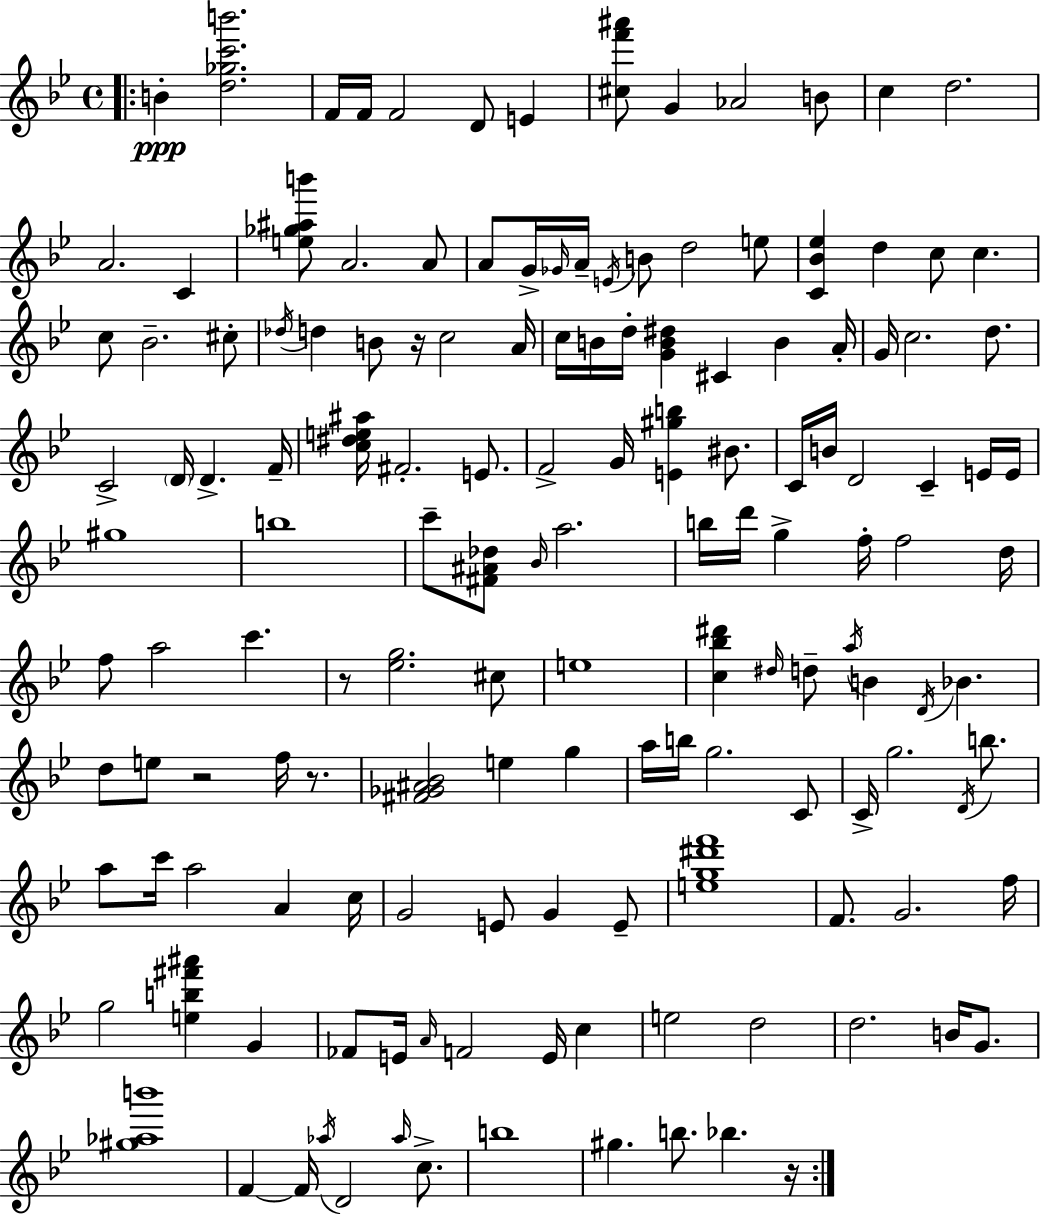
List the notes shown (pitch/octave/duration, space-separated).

B4/q [D5,Gb5,C6,B6]/h. F4/s F4/s F4/h D4/e E4/q [C#5,F6,A#6]/e G4/q Ab4/h B4/e C5/q D5/h. A4/h. C4/q [E5,Gb5,A#5,B6]/e A4/h. A4/e A4/e G4/s {Gb4/s} A4/s {E4/s} B4/e D5/h E5/e [C4,Bb4,Eb5]/q D5/q C5/e C5/q. C5/e Bb4/h. C#5/e {Db5/s} D5/q B4/e R/s C5/h A4/s C5/s B4/s D5/s [G4,B4,D#5]/q C#4/q B4/q A4/s G4/s C5/h. D5/e. C4/h D4/s D4/q. F4/s [C5,D#5,E5,A#5]/s F#4/h. E4/e. F4/h G4/s [E4,G#5,B5]/q B#4/e. C4/s B4/s D4/h C4/q E4/s E4/s G#5/w B5/w C6/e [F#4,A#4,Db5]/e {Bb4/s} A5/h. B5/s D6/s G5/q F5/s F5/h D5/s F5/e A5/h C6/q. R/e [Eb5,G5]/h. C#5/e E5/w [C5,Bb5,D#6]/q {D#5/s} D5/e {A5/s} B4/q {D4/s} Bb4/q. D5/e E5/e R/h F5/s R/e. [F#4,Gb4,A#4,Bb4]/h E5/q G5/q A5/s B5/s G5/h. C4/e C4/s G5/h. {D4/s} B5/e. A5/e C6/s A5/h A4/q C5/s G4/h E4/e G4/q E4/e [E5,G5,D#6,F6]/w F4/e. G4/h. F5/s G5/h [E5,B5,F#6,A#6]/q G4/q Fb4/e E4/s {A4/s} F4/h E4/s C5/q E5/h D5/h D5/h. B4/s G4/e. [G#5,Ab5,B6]/w F4/q F4/s {Ab5/s} D4/h {Ab5/s} C5/e. B5/w G#5/q. B5/e. Bb5/q. R/s